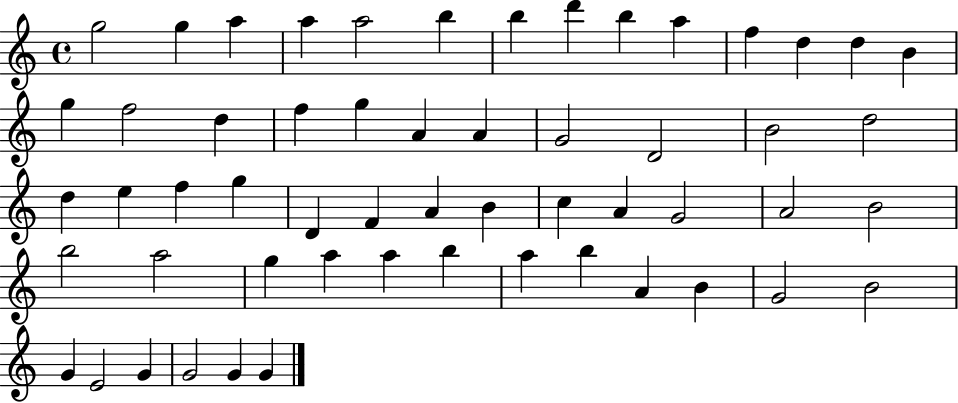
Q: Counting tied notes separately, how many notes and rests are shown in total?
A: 56